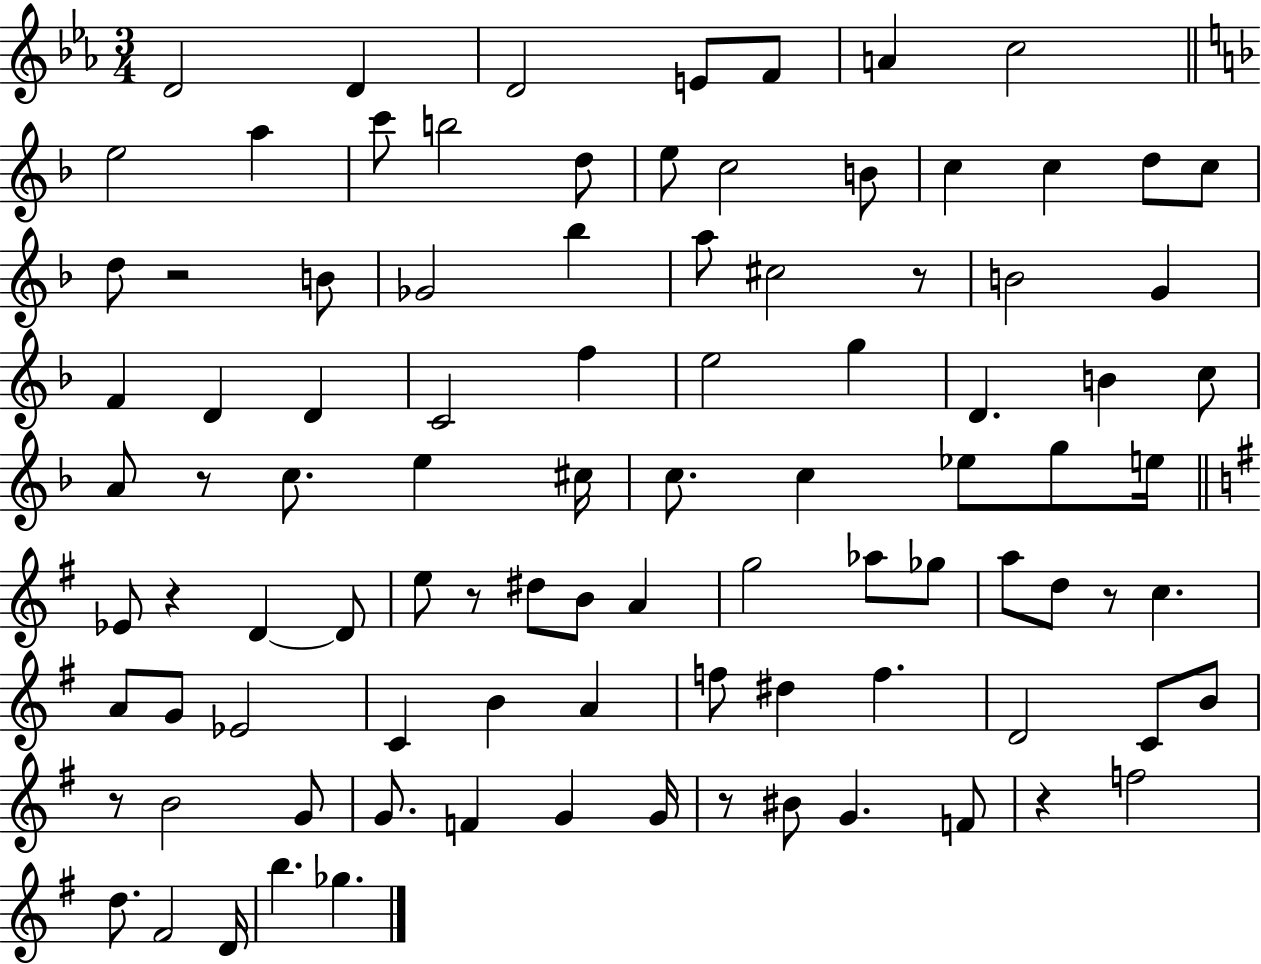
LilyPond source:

{
  \clef treble
  \numericTimeSignature
  \time 3/4
  \key ees \major
  d'2 d'4 | d'2 e'8 f'8 | a'4 c''2 | \bar "||" \break \key d \minor e''2 a''4 | c'''8 b''2 d''8 | e''8 c''2 b'8 | c''4 c''4 d''8 c''8 | \break d''8 r2 b'8 | ges'2 bes''4 | a''8 cis''2 r8 | b'2 g'4 | \break f'4 d'4 d'4 | c'2 f''4 | e''2 g''4 | d'4. b'4 c''8 | \break a'8 r8 c''8. e''4 cis''16 | c''8. c''4 ees''8 g''8 e''16 | \bar "||" \break \key e \minor ees'8 r4 d'4~ d'8 | e''8 r8 dis''8 b'8 a'4 | g''2 aes''8 ges''8 | a''8 d''8 r8 c''4. | \break a'8 g'8 ees'2 | c'4 b'4 a'4 | f''8 dis''4 f''4. | d'2 c'8 b'8 | \break r8 b'2 g'8 | g'8. f'4 g'4 g'16 | r8 bis'8 g'4. f'8 | r4 f''2 | \break d''8. fis'2 d'16 | b''4. ges''4. | \bar "|."
}